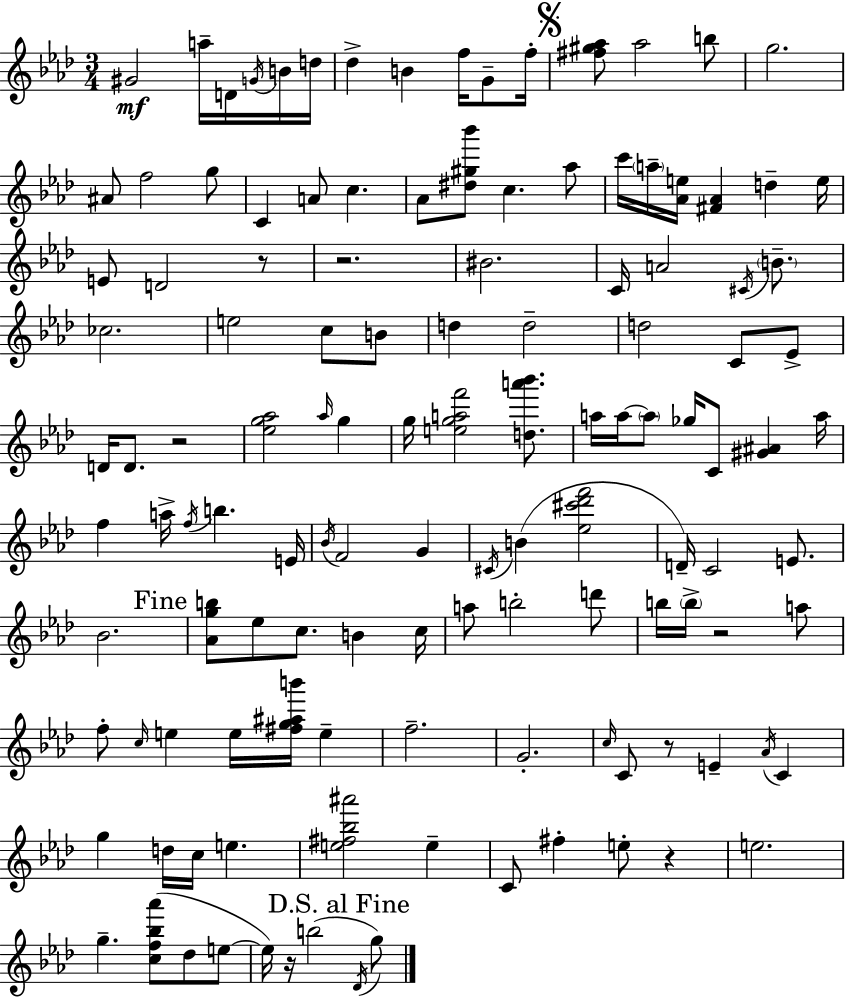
X:1
T:
M:3/4
L:1/8
K:Ab
!mf!^G4 !tenuto!=a/2 =D/2 {/=G/2} =B/2 =d/2 | !accent!d2 =B2 f/2 !tenuto!G .f/2 !segno!| [^f^ga] a4 =b | g6 |
^A f4 g | C2 =A c3 | A [^d^gb'] c3 a | c'/2 !tenuto!=a/2 [_A=e]/2 [^F_A]2 !tenuto!=d2 =e/2 |
=E =D4 z | z6 | ^B6 | C/2 =A4 {/^C/2} !tenuto!=B3/2 |
_c6 | =e4 c =B | =d2 !tenuto!=d4 | =d4 C !accent!E |
=D/2 =D3/2 z4 | [ega]4 {a/2} g2 | g/2 [=eg=af']4 [=d=a'b']3/2 | =a/2 =a/2- =a _g/2 C [^G^A]2 =a/2 |
f2 !accent!=a/2 {/f/2} =b3 =E/2 | {/B/2} F4 G2 | {/^C/2} (=B2 [e^c'd'f']4 | !tenuto!=D/2) C4 =E3/2 |
B6 "^Fine"| [Ag=b] e c3/2 =B2 c/2 | =a .=b4 =d' | =b/2 !accent!=b/2 z4 =a |
.f {c/2} =e2 =e/2 [^fg^a=b']/2 !tenuto!=e2 | !tenuto!f6 | .G6 | {c/2} C z !tenuto!=E2 {/A/2} C2 |
g2 =d/2 c/2 =e3 | [=e^fb^a']4 !tenuto!=e2 | C .^f2 .=e z2 | =e6 |
!tenuto!g3 ([cfba'] d =e- | =e/2) z/2 (=b4 {/D/2} g) "^D.S. al Fine"|]